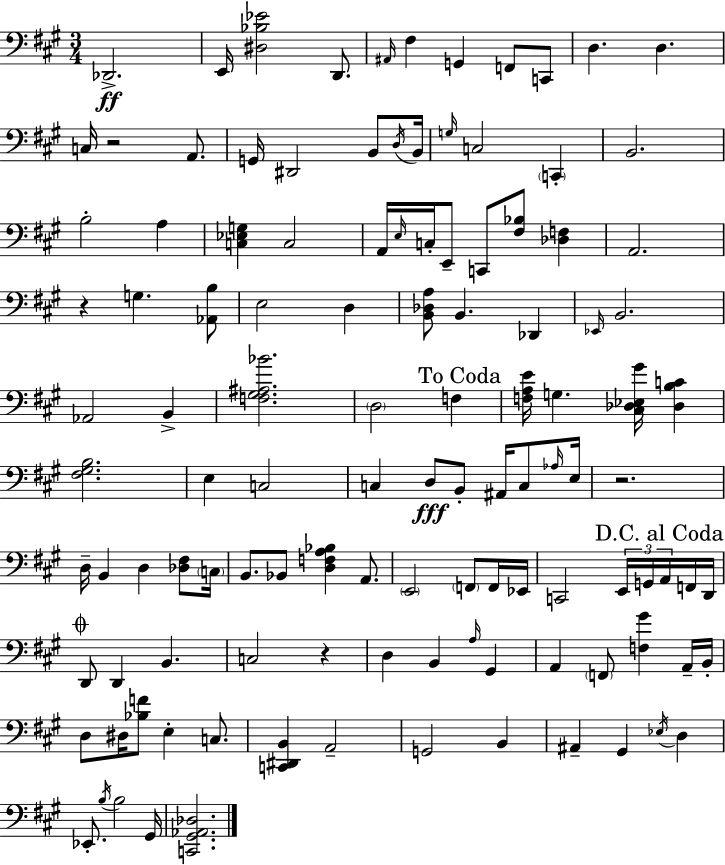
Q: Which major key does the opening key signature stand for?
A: A major